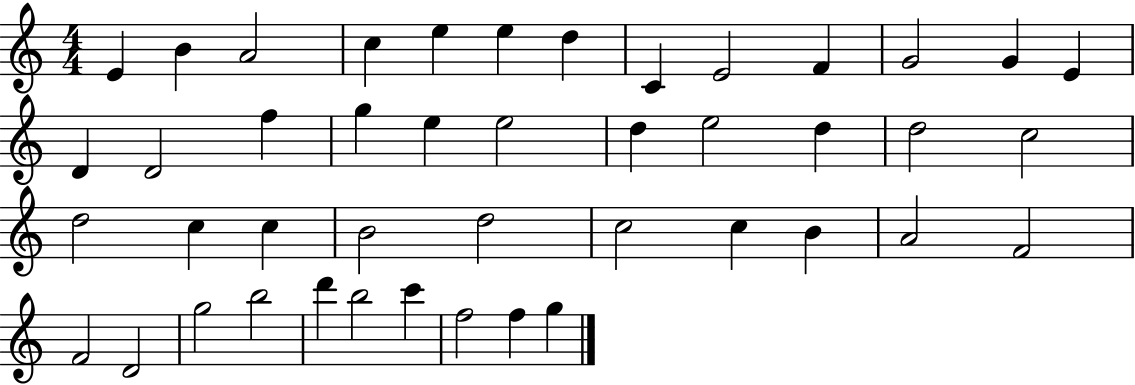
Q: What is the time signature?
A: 4/4